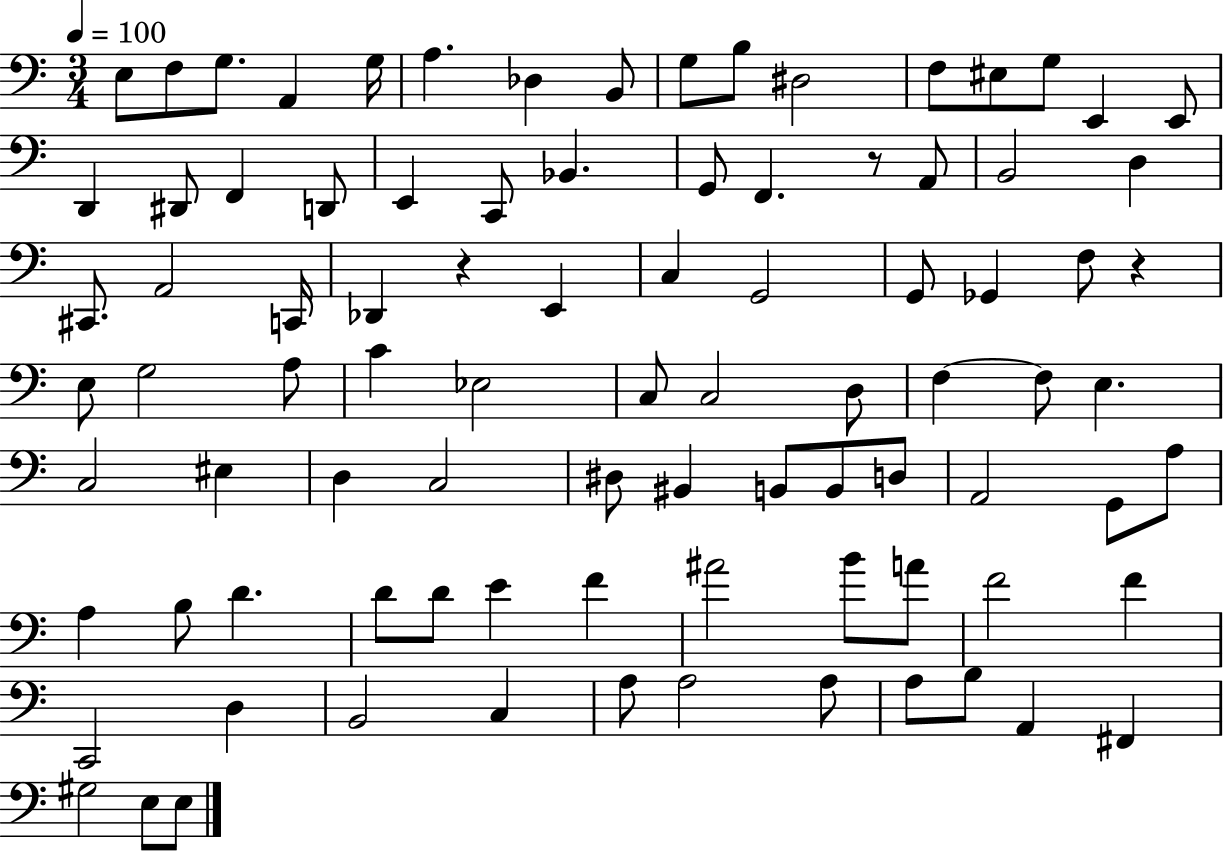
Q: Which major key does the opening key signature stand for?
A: C major